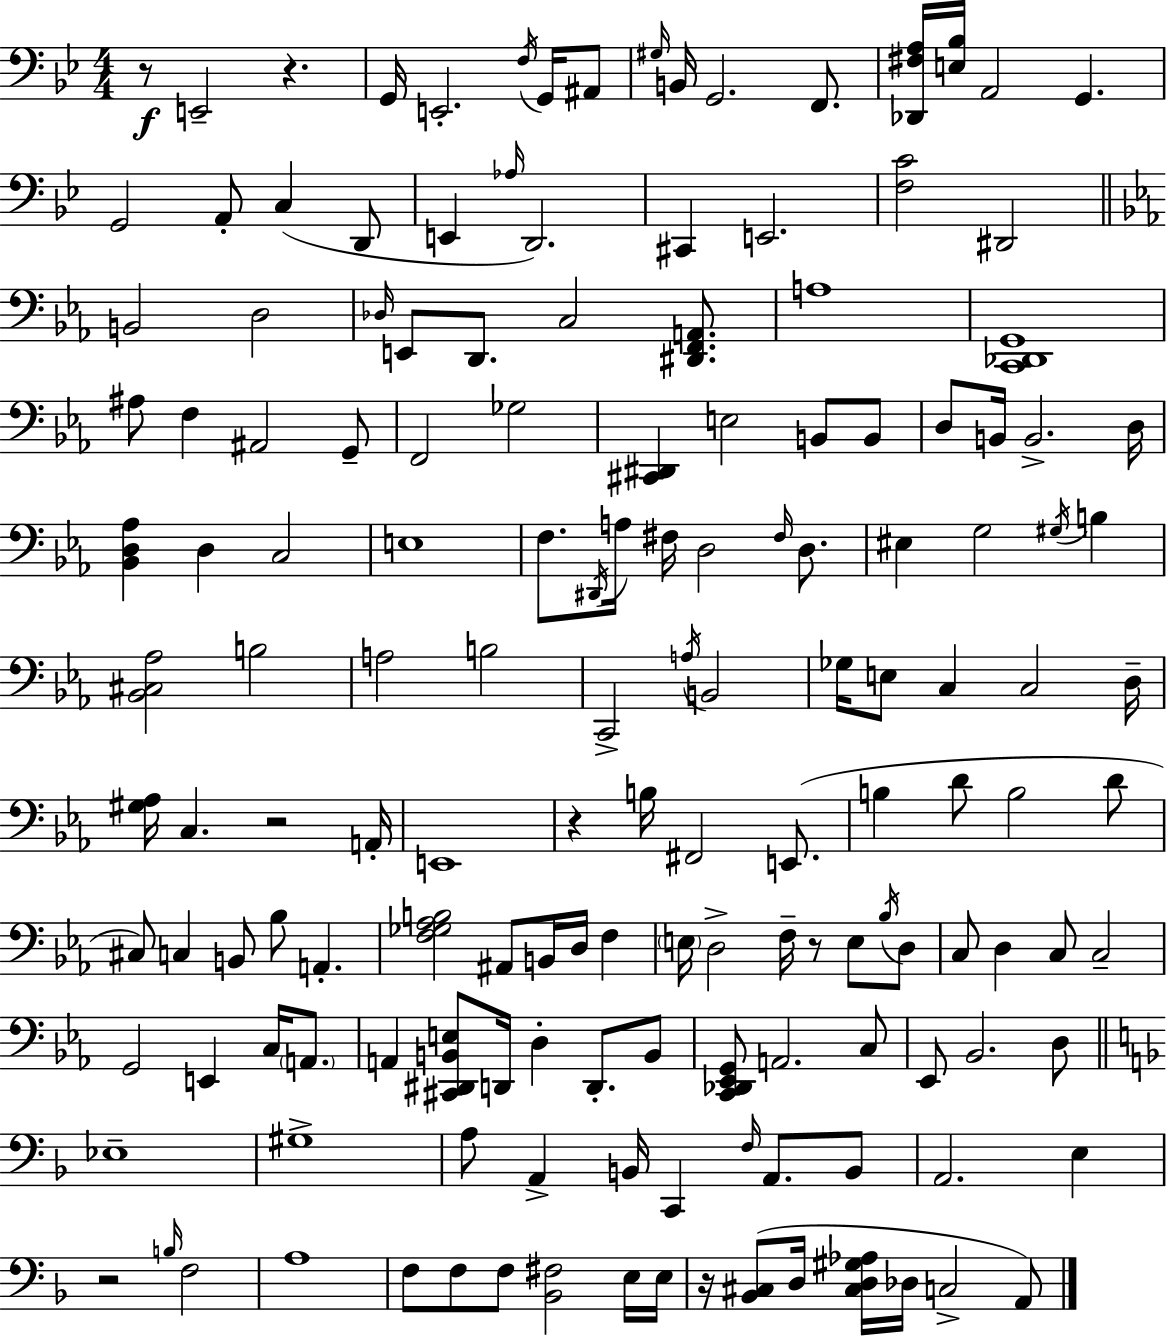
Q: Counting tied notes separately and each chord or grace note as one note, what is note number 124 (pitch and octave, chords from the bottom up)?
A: G#3